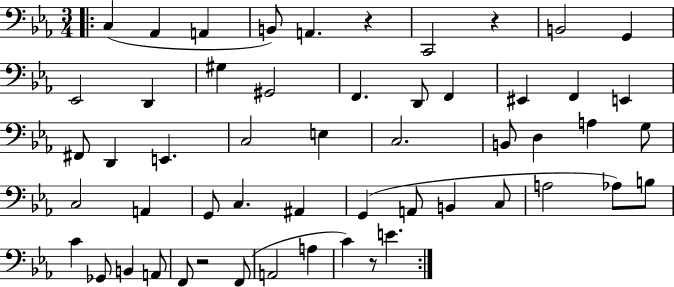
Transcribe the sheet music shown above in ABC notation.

X:1
T:
M:3/4
L:1/8
K:Eb clef=bass
|: (C,2 A,,2 =A,,2 | =B,,) =A,,3 z2 | C,,4 z2 | =B,,4 G,,2 |
E,,4 D,,2 | ^G,2 ^G,,4 | F,,3 D,, F,,2 | ^E,,2 F,,2 =E,,2 |
^F,, D,,2 =E,,3 | C,4 =E,2 | C,6 | =B,, D,2 =A,2 G, |
C,4 =A,,2 | G,, C,3 ^A,,2 | (G,,2 =A,, =B,,2 C, | =A,4 _A,) =B, |
C2 _G,, =B,,2 =A,, | F,, z4 (F,, | =A,,4 =A,2 | C2) z =E3 :|